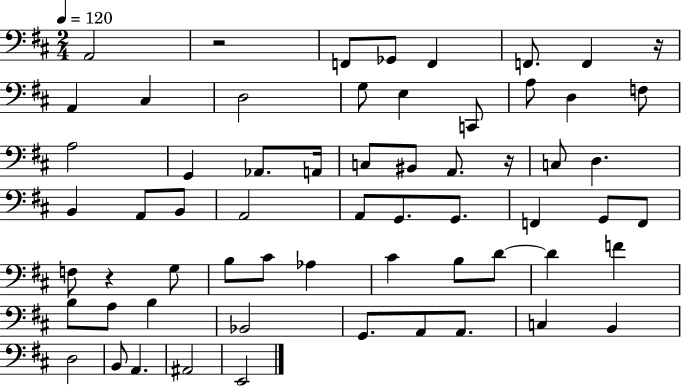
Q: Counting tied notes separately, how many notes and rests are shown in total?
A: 62